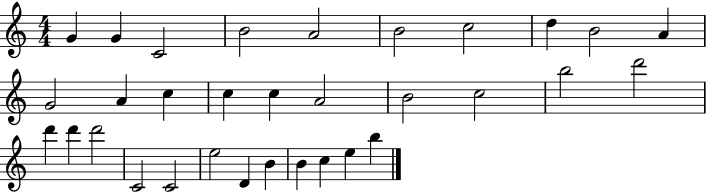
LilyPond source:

{
  \clef treble
  \numericTimeSignature
  \time 4/4
  \key c \major
  g'4 g'4 c'2 | b'2 a'2 | b'2 c''2 | d''4 b'2 a'4 | \break g'2 a'4 c''4 | c''4 c''4 a'2 | b'2 c''2 | b''2 d'''2 | \break d'''4 d'''4 d'''2 | c'2 c'2 | e''2 d'4 b'4 | b'4 c''4 e''4 b''4 | \break \bar "|."
}